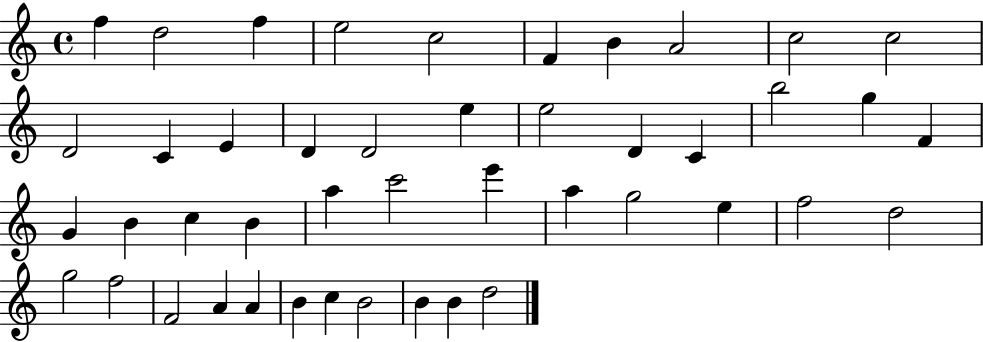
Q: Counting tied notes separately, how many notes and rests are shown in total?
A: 45